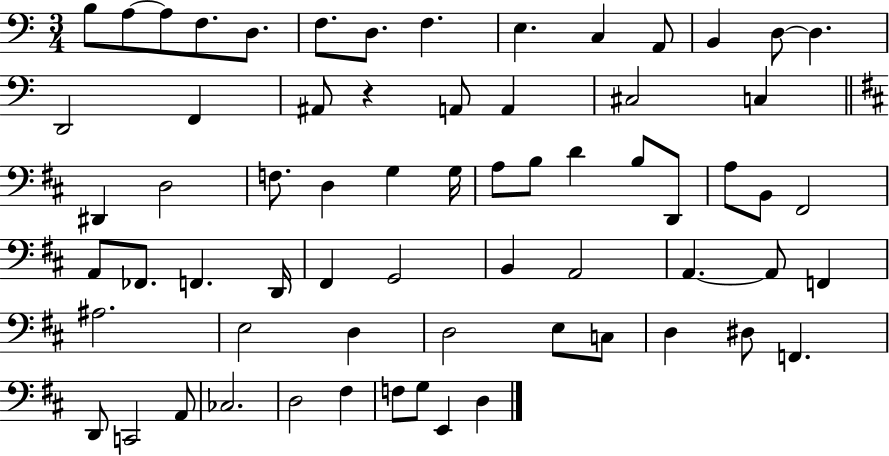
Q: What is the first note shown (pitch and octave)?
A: B3